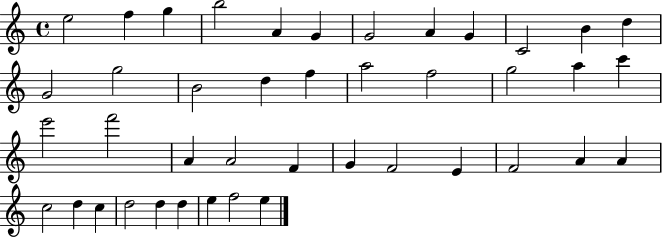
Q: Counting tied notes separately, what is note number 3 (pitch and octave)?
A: G5